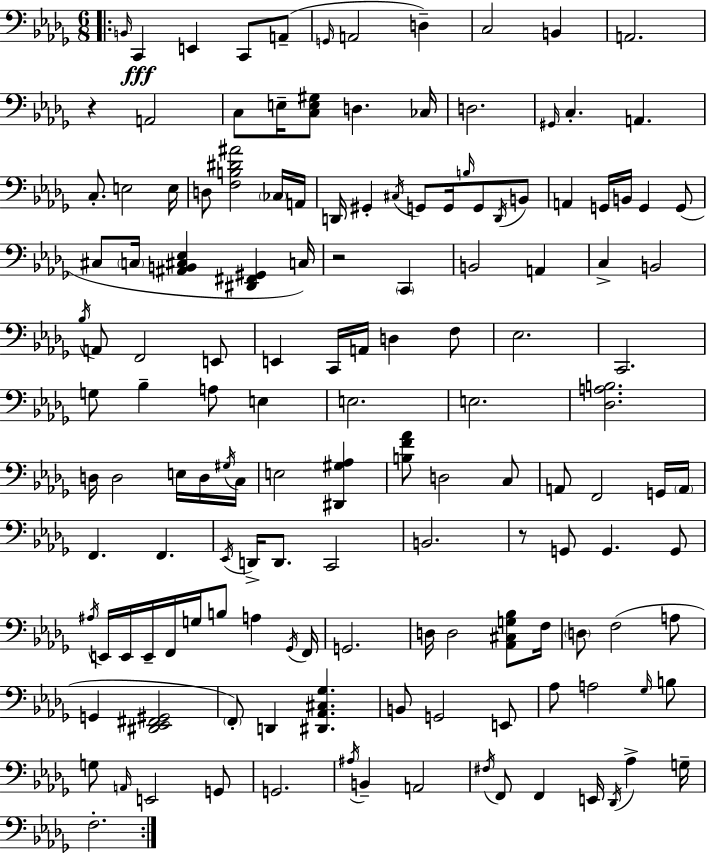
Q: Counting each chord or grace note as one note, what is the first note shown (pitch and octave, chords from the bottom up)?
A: B2